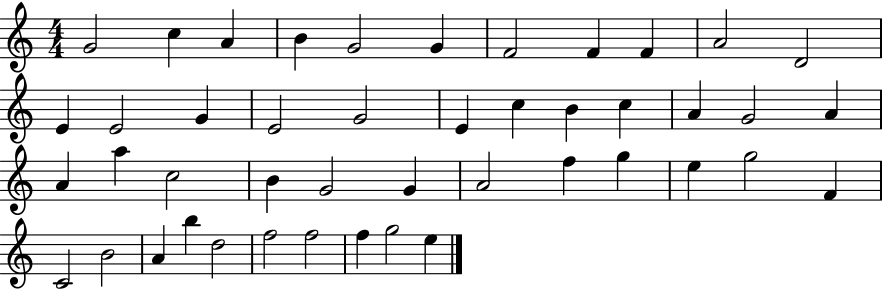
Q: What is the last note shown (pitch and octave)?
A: E5